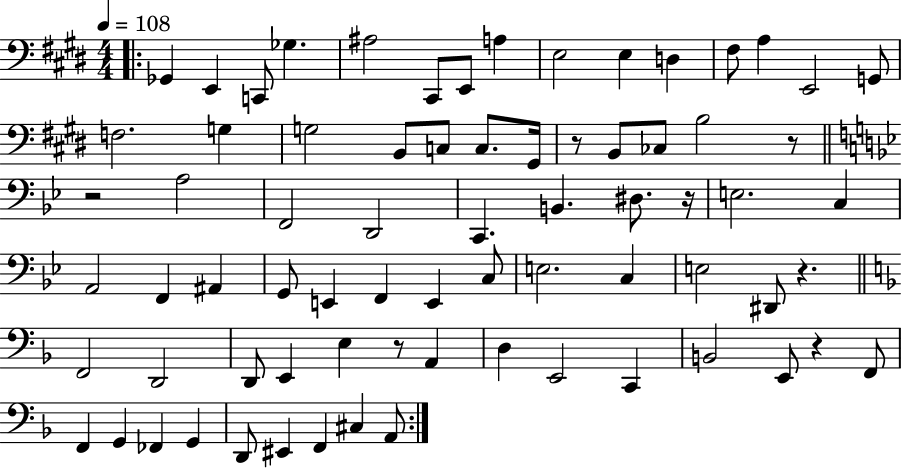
Gb2/q E2/q C2/e Gb3/q. A#3/h C#2/e E2/e A3/q E3/h E3/q D3/q F#3/e A3/q E2/h G2/e F3/h. G3/q G3/h B2/e C3/e C3/e. G#2/s R/e B2/e Cb3/e B3/h R/e R/h A3/h F2/h D2/h C2/q. B2/q. D#3/e. R/s E3/h. C3/q A2/h F2/q A#2/q G2/e E2/q F2/q E2/q C3/e E3/h. C3/q E3/h D#2/e R/q. F2/h D2/h D2/e E2/q E3/q R/e A2/q D3/q E2/h C2/q B2/h E2/e R/q F2/e F2/q G2/q Fb2/q G2/q D2/e E#2/q F2/q C#3/q A2/e